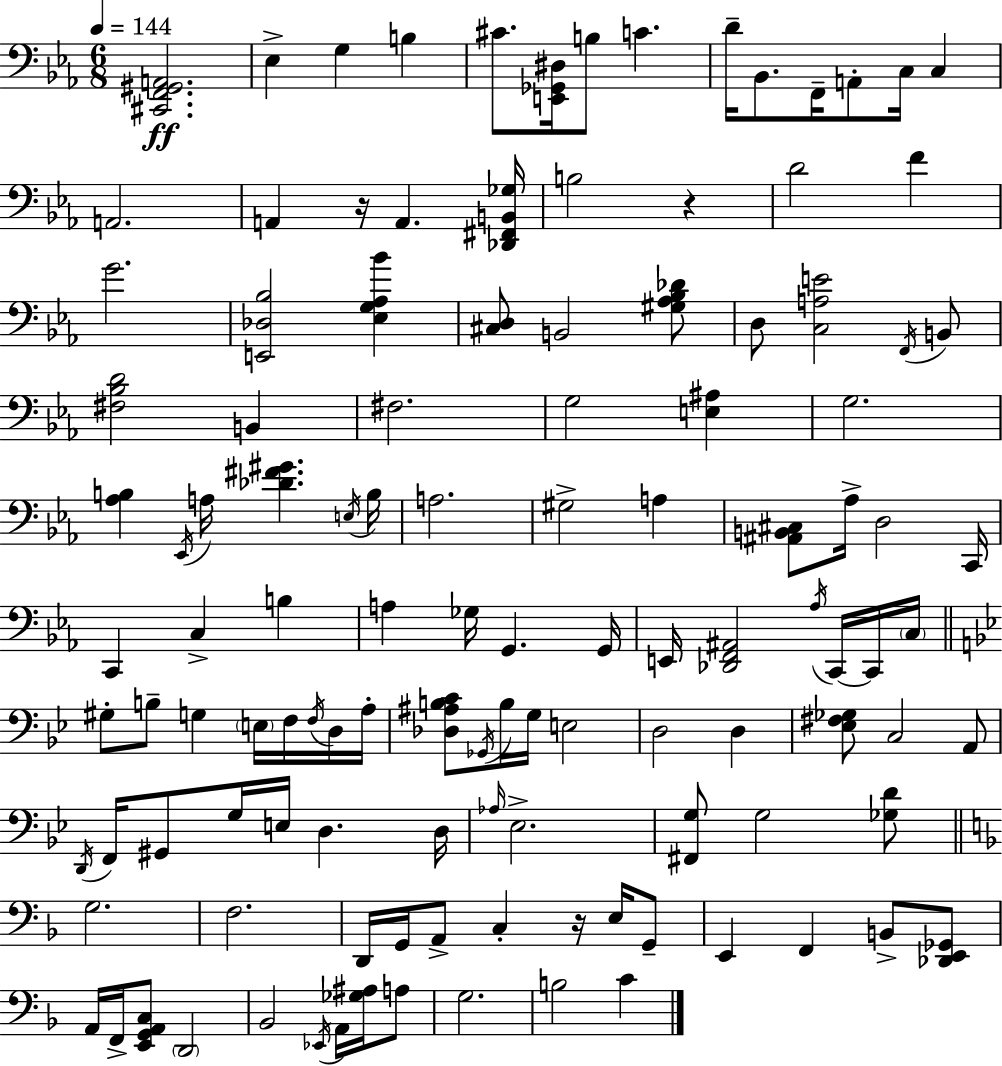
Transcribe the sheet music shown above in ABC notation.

X:1
T:
M:6/8
L:1/8
Q:1/4=144
K:Eb clef=bass
!ff![^C,,F,,^G,,=A,,]6 | !accent!E,2 G,2 =B,2 | ^C3/2 [=E,,_G,,^D,]/2 =B, =C3 | !tenuto!D/2 B,,3/2 !tenuto!F,,/2 .=A,, C,/2 C,2 |
=A,,6 | =A,,2 z/2 =A,,3 [_D,,^F,,=B,,_G,]/2 | =B,4 z2 | D4 F2 |
G6 | [=E,,_D,B,]4 [_E,G,A,B]2 | [^C,D,] =B,,4 [^G,A,_B,_D] | D, [C,=A,=E]4 {/F,,/2} =B,, |
[^F,B,D]4 =B,,2 | ^F,6 | G,4 [=E,^A,]2 | G,6 |
[A,=B,]2 {/E,,/2} =A,/2 [_D^F^G]3 {/=E,/2} =B,/2 | =A,6 | !accent!^G,4 =A,2 | [^A,,=B,,^C,] !accent!_A,/2 D,4 =C,,/2 |
C,,2 !accent!C,2 =B,2 | =A,2 _G,/2 =G,,3 =G,,/2 | =E,,/2 [_D,,F,,^A,,]4 {/_A,/2} C,,/2- C,,/2 C,/2 ||
K:Gm clef=bass
.^G, !tenuto!=B, =G,2 =E,/2 F,/2 {/F,/2} D,/2 .A,/2 | [_D,^A,=B,C] {/_G,,/2} =B,/2 =G,/2 =E,4 | D,4 D,2 | [E,^F,_G,] C,4 A,, |
{/D,,/2} F,,/2 ^G,, =G,/2 =E,/2 D,3 D,/2 | {_A,/2} !accent!E,6 | [^F,,G,] G,4 [_G,D] ||
K:Dm clef=bass
G,6 | F,6 | D,,/2 G,,/2 !accent!A,, .C,2 z/2 E,/2 !tenuto!G,, | E,,2 F,,2 !accent!=B,, [_D,,E,,_G,,] |
A,,/2 !accent!F,,/2 [E,,G,,A,,C,] D,,4 | B,,4 {/_E,,/2} A,,/2 [_G,^A,]/2 =A, | G,6 | =B,4 C2 |]